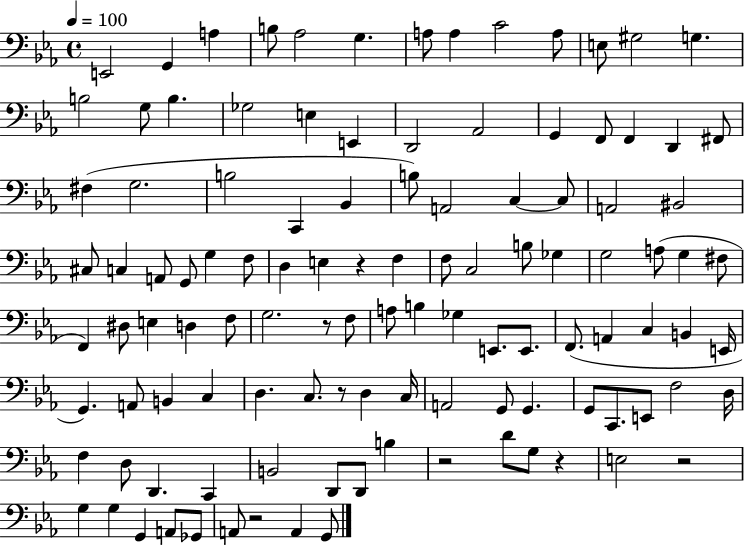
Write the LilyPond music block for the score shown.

{
  \clef bass
  \time 4/4
  \defaultTimeSignature
  \key ees \major
  \tempo 4 = 100
  e,2 g,4 a4 | b8 aes2 g4. | a8 a4 c'2 a8 | e8 gis2 g4. | \break b2 g8 b4. | ges2 e4 e,4 | d,2 aes,2 | g,4 f,8 f,4 d,4 fis,8 | \break fis4( g2. | b2 c,4 bes,4 | b8) a,2 c4~ c8 | a,2 bis,2 | \break cis8 c4 a,8 g,8 g4 f8 | d4 e4 r4 f4 | f8 c2 b8 ges4 | g2 a8( g4 fis8 | \break f,4) dis8 e4 d4 f8 | g2. r8 f8 | a8 b4 ges4 e,8. e,8. | f,8.( a,4 c4 b,4 e,16 | \break g,4.) a,8 b,4 c4 | d4. c8. r8 d4 c16 | a,2 g,8 g,4. | g,8 c,8. e,8 f2 d16 | \break f4 d8 d,4. c,4 | b,2 d,8 d,8 b4 | r2 d'8 g8 r4 | e2 r2 | \break g4 g4 g,4 a,8 ges,8 | a,8 r2 a,4 g,8 | \bar "|."
}